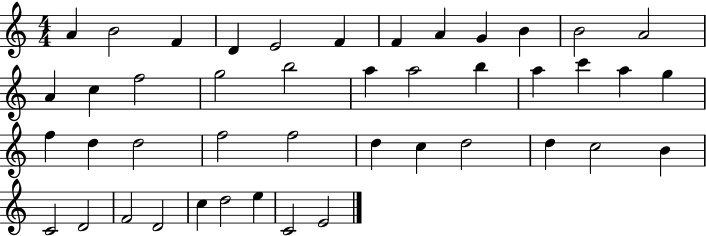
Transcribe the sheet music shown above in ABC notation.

X:1
T:
M:4/4
L:1/8
K:C
A2 B4 F2 | D2 E4 F2 | F2 A2 G2 B2 | B4 A4 |
A2 c2 f4 | g4 b4 | a2 a4 b2 | a2 c'2 a2 g2 |
f2 d2 d4 | f4 f4 | d2 c2 d4 | d2 c4 B2 |
C4 D4 | F4 D4 | c2 d4 e2 | C4 E4 |]